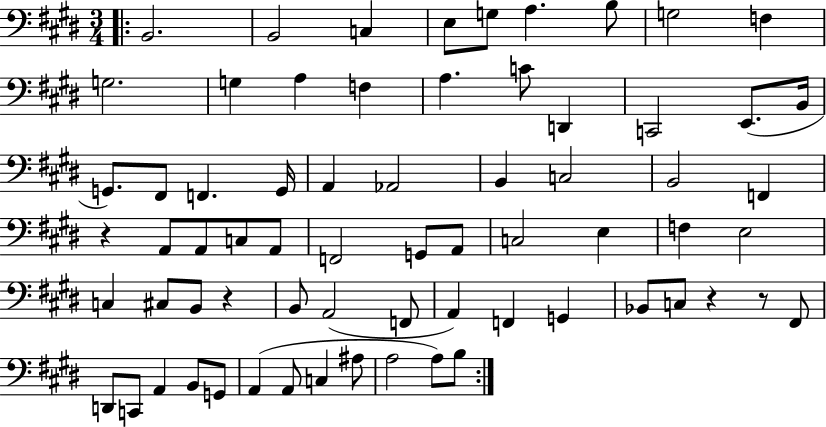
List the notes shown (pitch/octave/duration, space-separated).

B2/h. B2/h C3/q E3/e G3/e A3/q. B3/e G3/h F3/q G3/h. G3/q A3/q F3/q A3/q. C4/e D2/q C2/h E2/e. B2/s G2/e. F#2/e F2/q. G2/s A2/q Ab2/h B2/q C3/h B2/h F2/q R/q A2/e A2/e C3/e A2/e F2/h G2/e A2/e C3/h E3/q F3/q E3/h C3/q C#3/e B2/e R/q B2/e A2/h F2/e A2/q F2/q G2/q Bb2/e C3/e R/q R/e F#2/e D2/e C2/e A2/q B2/e G2/e A2/q A2/e C3/q A#3/e A3/h A3/e B3/e